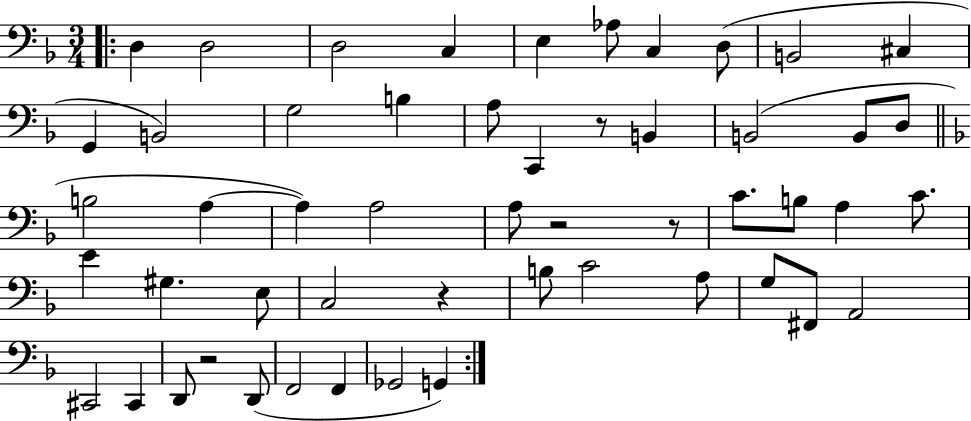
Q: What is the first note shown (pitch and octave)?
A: D3